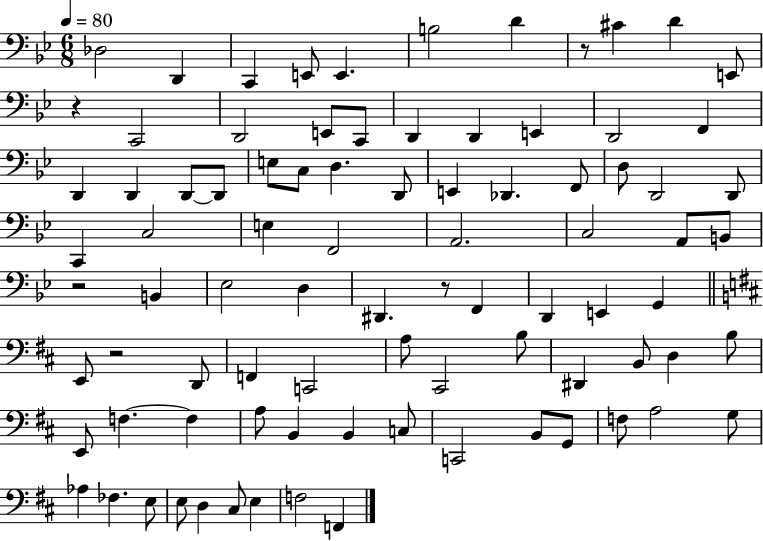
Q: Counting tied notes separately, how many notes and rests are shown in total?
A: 87